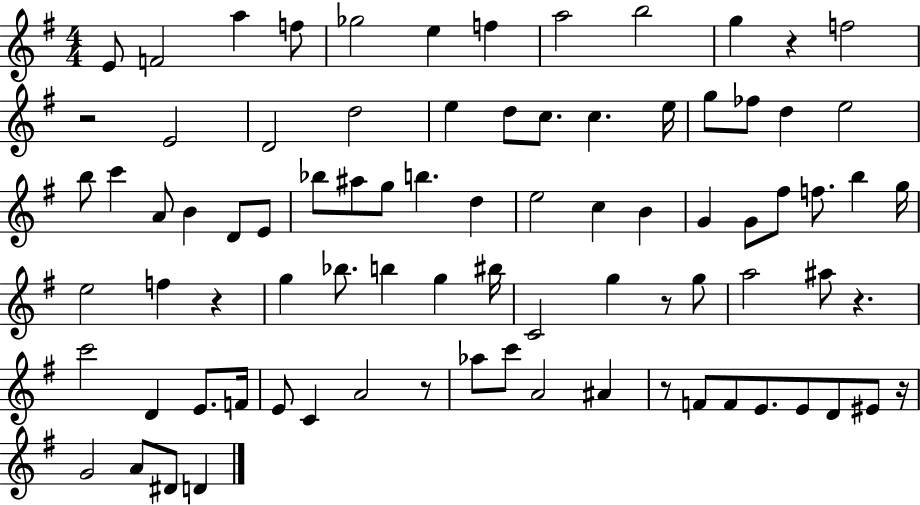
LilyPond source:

{
  \clef treble
  \numericTimeSignature
  \time 4/4
  \key g \major
  e'8 f'2 a''4 f''8 | ges''2 e''4 f''4 | a''2 b''2 | g''4 r4 f''2 | \break r2 e'2 | d'2 d''2 | e''4 d''8 c''8. c''4. e''16 | g''8 fes''8 d''4 e''2 | \break b''8 c'''4 a'8 b'4 d'8 e'8 | bes''8 ais''8 g''8 b''4. d''4 | e''2 c''4 b'4 | g'4 g'8 fis''8 f''8. b''4 g''16 | \break e''2 f''4 r4 | g''4 bes''8. b''4 g''4 bis''16 | c'2 g''4 r8 g''8 | a''2 ais''8 r4. | \break c'''2 d'4 e'8. f'16 | e'8 c'4 a'2 r8 | aes''8 c'''8 a'2 ais'4 | r8 f'8 f'8 e'8. e'8 d'8 eis'8 r16 | \break g'2 a'8 dis'8 d'4 | \bar "|."
}